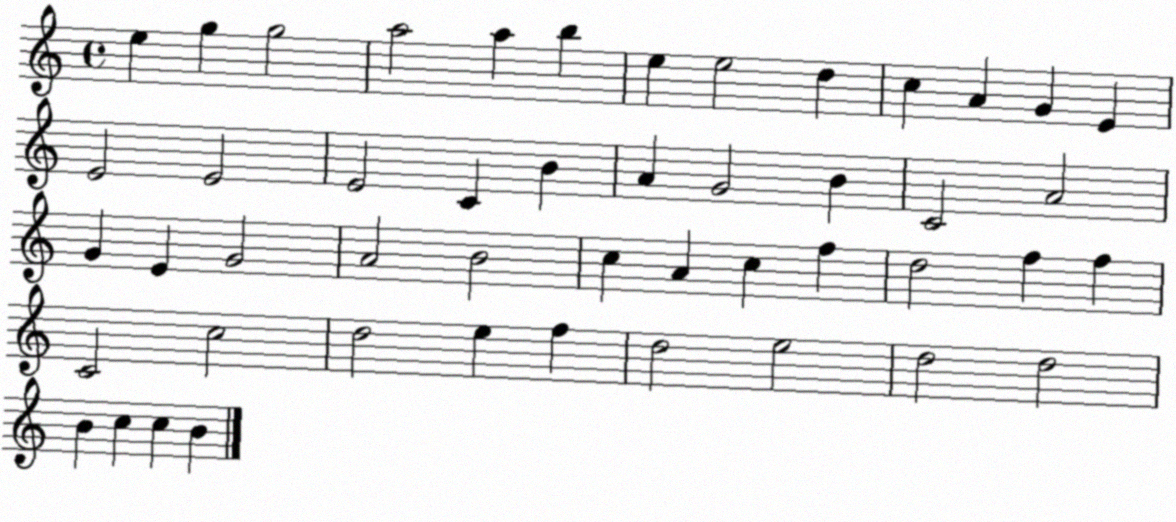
X:1
T:
M:C
L:1/8
K:C
e2 g2 g4 | a4 a2 b2 | e2 e4 d2 | c2 A2 G2 E2 |
E4 E4 | E4 C2 B2 | A2 G4 B2 | C4 A4 |
G2 E2 G4 | A4 B4 | c2 A2 c2 f2 | d4 f2 f2 |
C4 c4 | d4 e2 f2 | d4 e4 | d4 d4 |
B2 c2 c2 B2 |]